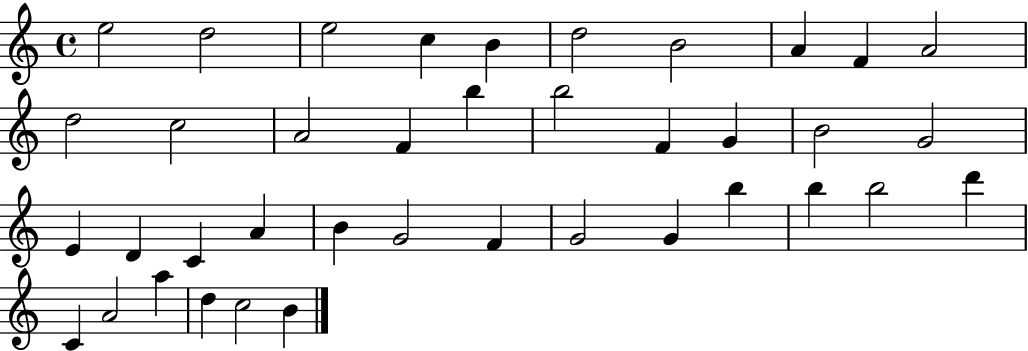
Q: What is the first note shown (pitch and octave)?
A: E5